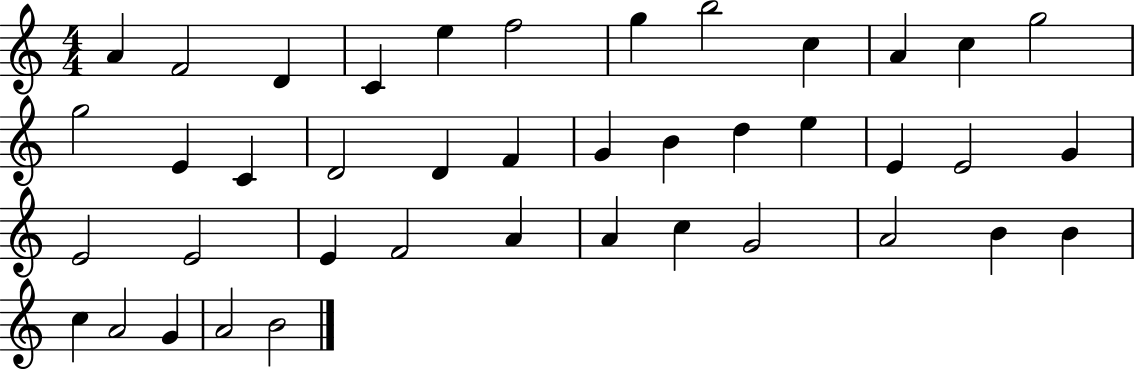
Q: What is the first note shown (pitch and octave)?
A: A4